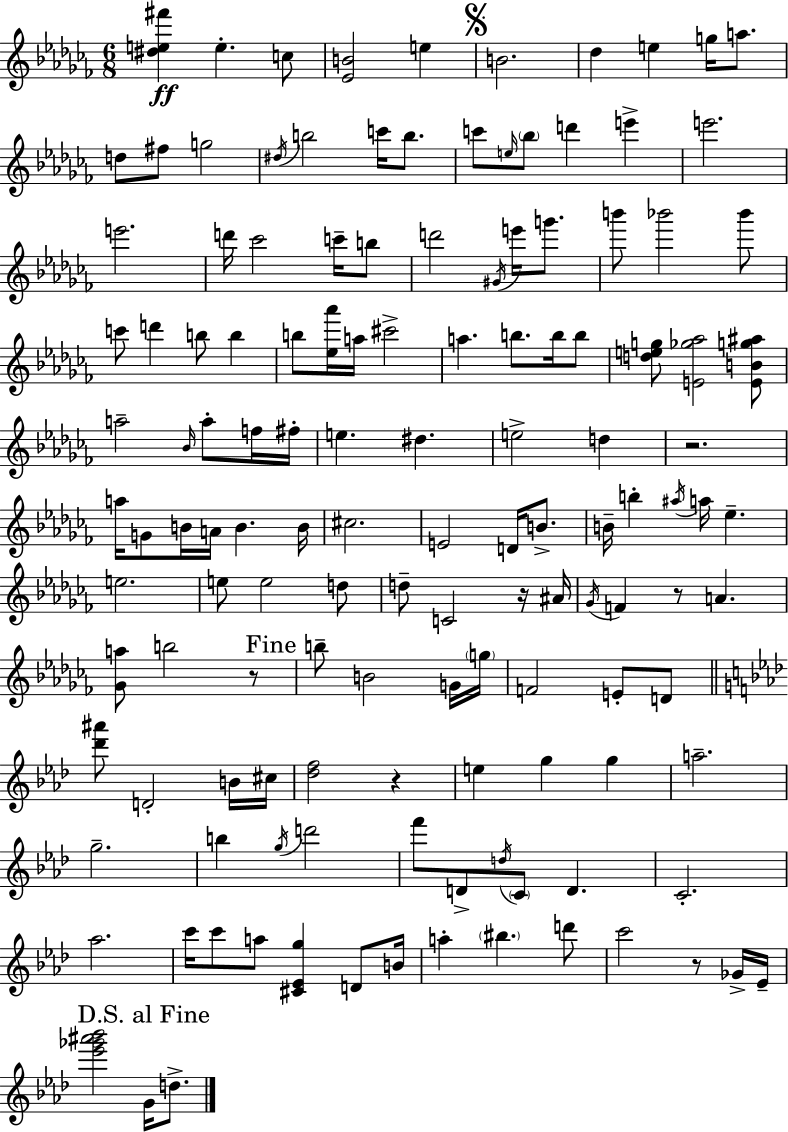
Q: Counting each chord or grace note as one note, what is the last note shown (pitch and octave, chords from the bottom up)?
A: D5